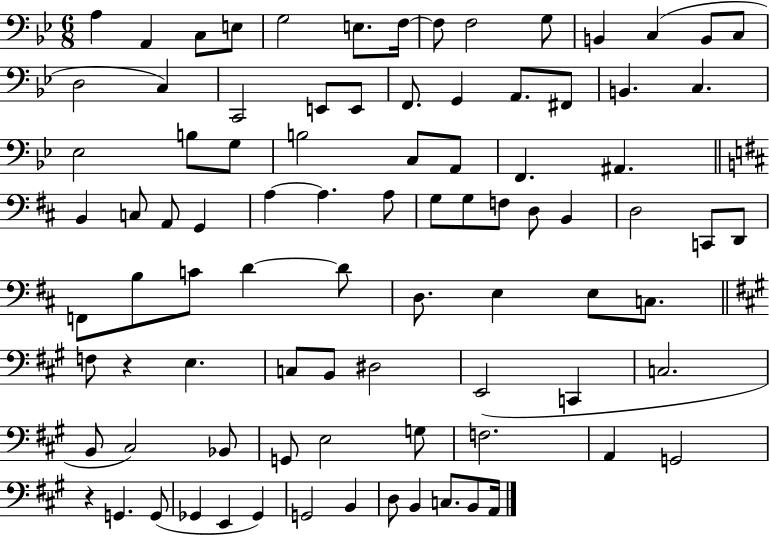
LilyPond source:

{
  \clef bass
  \numericTimeSignature
  \time 6/8
  \key bes \major
  a4 a,4 c8 e8 | g2 e8. f16~ | f8 f2 g8 | b,4 c4( b,8 c8 | \break d2 c4) | c,2 e,8 e,8 | f,8. g,4 a,8. fis,8 | b,4. c4. | \break ees2 b8 g8 | b2 c8 a,8 | f,4. ais,4. | \bar "||" \break \key d \major b,4 c8 a,8 g,4 | a4~ a4. a8 | g8 g8 f8 d8 b,4 | d2 c,8 d,8 | \break f,8 b8 c'8 d'4~ d'8 | d8. e4 e8 c8. | \bar "||" \break \key a \major f8 r4 e4. | c8 b,8 dis2 | e,2( c,4 | c2. | \break b,8 cis2) bes,8 | g,8 e2 g8 | f2. | a,4 g,2 | \break r4 g,4. g,8( | ges,4 e,4 ges,4) | g,2 b,4 | d8 b,4 c8. b,8 a,16 | \break \bar "|."
}